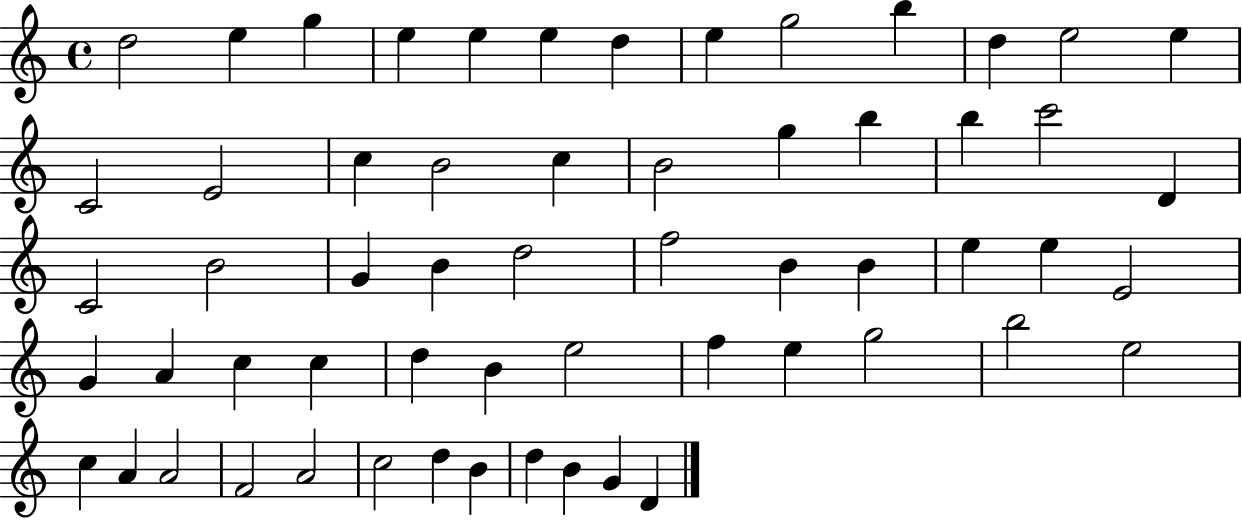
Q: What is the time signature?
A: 4/4